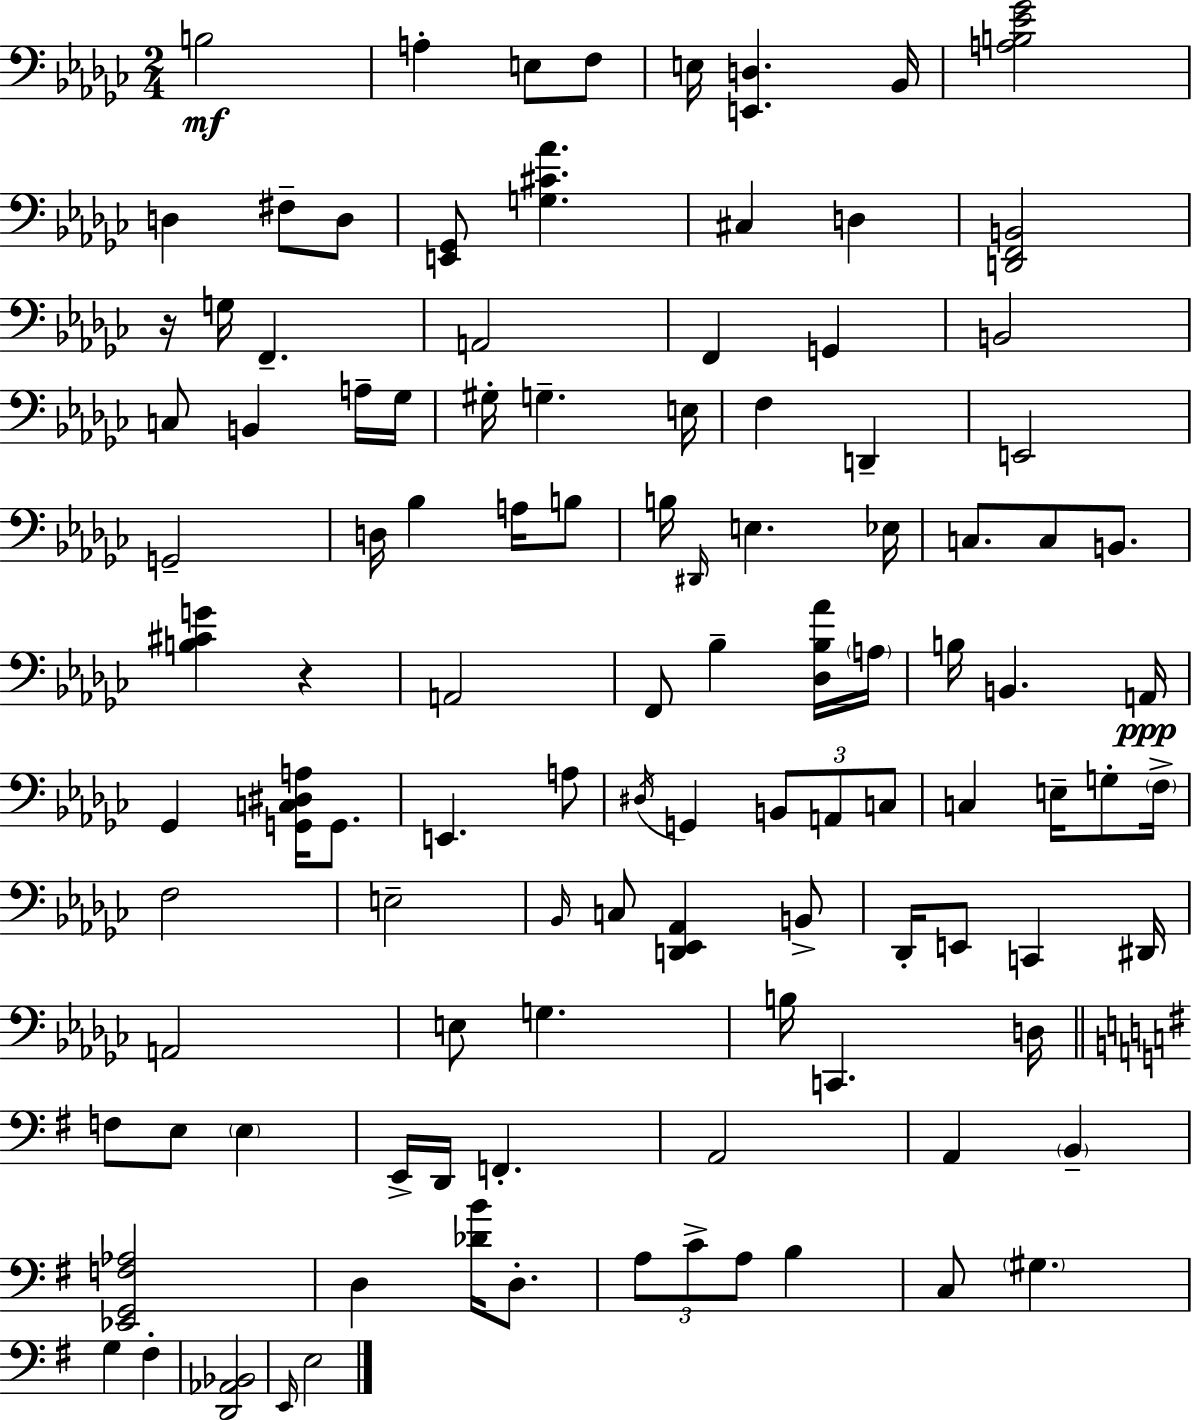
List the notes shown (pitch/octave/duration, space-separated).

B3/h A3/q E3/e F3/e E3/s [E2,D3]/q. Bb2/s [A3,B3,Eb4,Gb4]/h D3/q F#3/e D3/e [E2,Gb2]/e [G3,C#4,Ab4]/q. C#3/q D3/q [D2,F2,B2]/h R/s G3/s F2/q. A2/h F2/q G2/q B2/h C3/e B2/q A3/s Gb3/s G#3/s G3/q. E3/s F3/q D2/q E2/h G2/h D3/s Bb3/q A3/s B3/e B3/s {D#2/s} E3/q. Eb3/s C3/e. C3/e B2/e. [B3,C#4,G4]/q R/q A2/h F2/e Bb3/q [Db3,Bb3,Ab4]/s A3/s B3/s B2/q. A2/s Gb2/q [G2,C3,D#3,A3]/s G2/e. E2/q. A3/e {D#3/s} G2/q 3(B2/e A2/e C3/e) C3/q E3/s G3/e F3/s F3/h E3/h {Bb2/s} C3/e [D2,Eb2,Ab2]/q B2/e Db2/s E2/e C2/q D#2/s A2/h E3/e G3/q. B3/s C2/q. D3/s F3/e E3/e E3/q E2/s D2/s F2/q. A2/h A2/q B2/q [Eb2,G2,F3,Ab3]/h D3/q [Db4,B4]/s D3/e. 3(A3/e C4/e A3/e) B3/q C3/e G#3/q. G3/q F#3/q [D2,Ab2,Bb2]/h {E2/s} E3/h